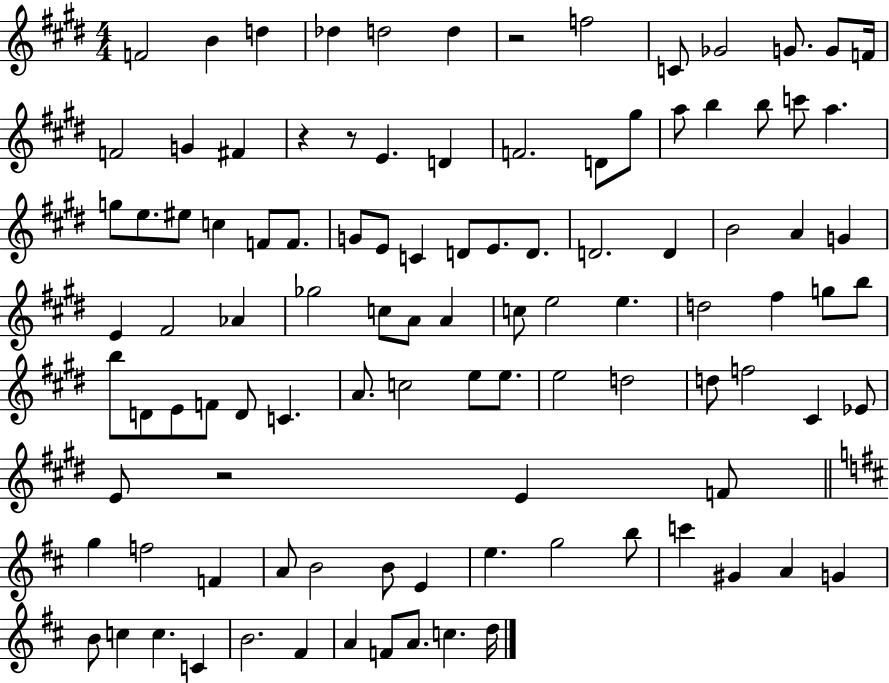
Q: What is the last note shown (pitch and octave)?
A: D5